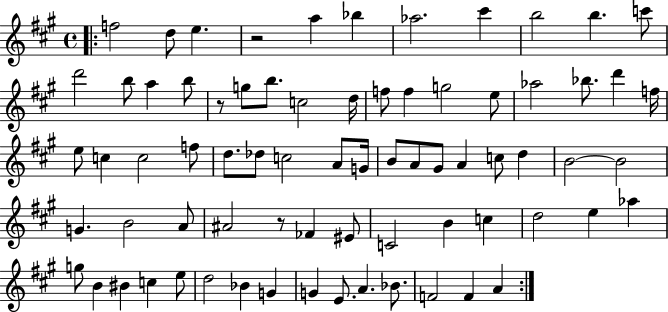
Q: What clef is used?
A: treble